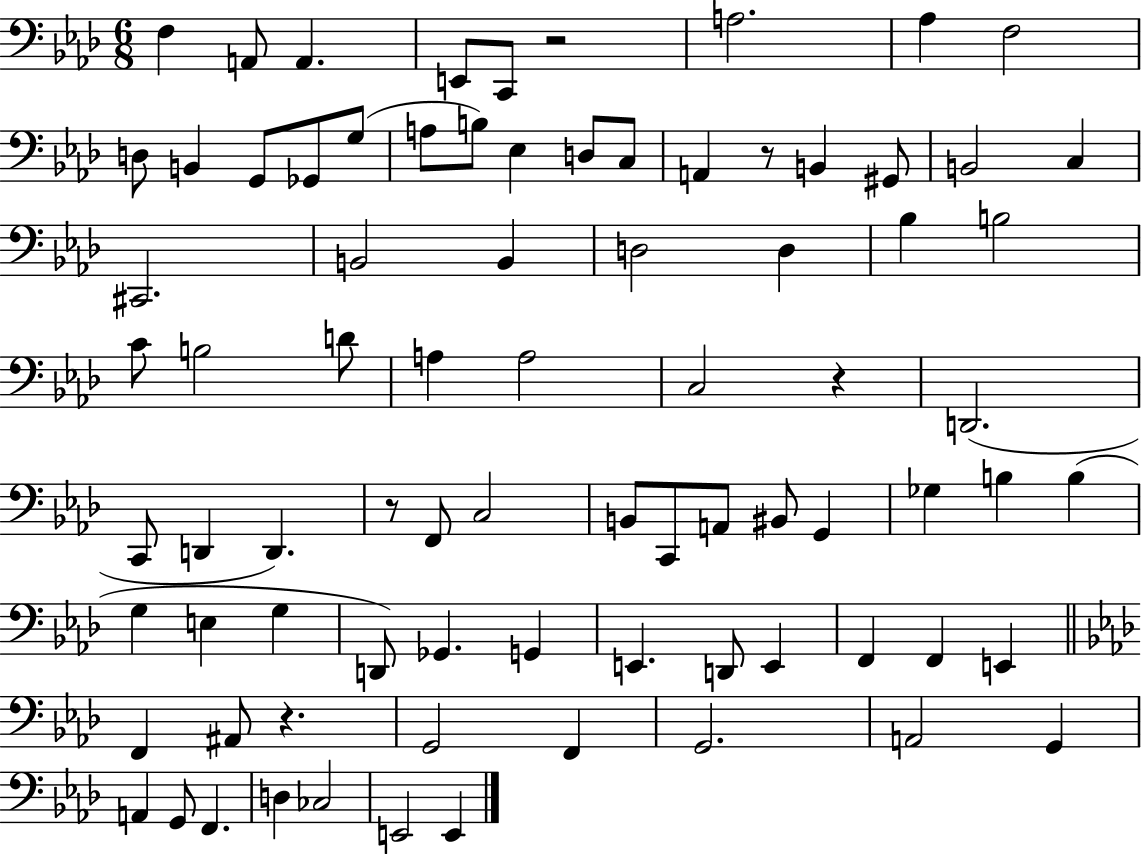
X:1
T:
M:6/8
L:1/8
K:Ab clef=bass
F,2 =A,, =A,,3 | =E,, C,, z4 | =A,6 | A,2 F,4 |
=D, =B,,2 G,, _G,, (=G, | =A, =B,) E,2 =D, C, | =A,,2 z =B,,2 ^G,, | =B,,4 C,2 |
^C,,6 | =B,,4 =B,,2 | =D,4 =D,2 | B,2 =B,4 |
C =B,4 =D | =A,2 =A,4 | C,4 z2 | (=D,,6 |
C,, =D,,2 =D,,3) | z F,, C,4 | =B,, C,, =A,, ^B,, G,,2 | _G,2 =B,2 (=B,2 |
G,2 =E,2 G,2 | =D,,) _G,,3 =G,,2 | =E,,3 =D,, =E,,2 | F,,2 F,,2 =E,,2 ||
K:Fm clef=bass
F,,2 ^A,, z3 | G,,4 F,,2 | G,,6 | =A,,4 G,,2 |
=A,,2 G,, F,,3 | =D,2 _C,4 | =E,,4 =E,,2 |]